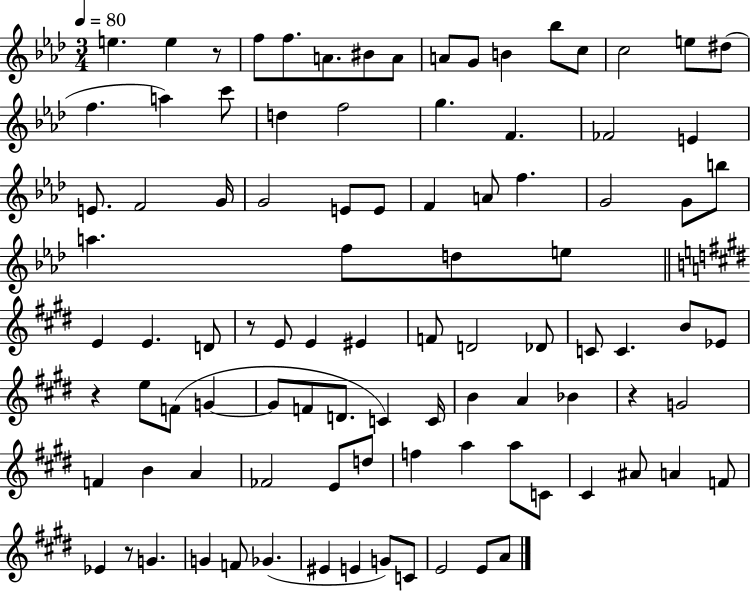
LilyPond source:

{
  \clef treble
  \numericTimeSignature
  \time 3/4
  \key aes \major
  \tempo 4 = 80
  e''4. e''4 r8 | f''8 f''8. a'8. bis'8 a'8 | a'8 g'8 b'4 bes''8 c''8 | c''2 e''8 dis''8( | \break f''4. a''4) c'''8 | d''4 f''2 | g''4. f'4. | fes'2 e'4 | \break e'8. f'2 g'16 | g'2 e'8 e'8 | f'4 a'8 f''4. | g'2 g'8 b''8 | \break a''4. f''8 d''8 e''8 | \bar "||" \break \key e \major e'4 e'4. d'8 | r8 e'8 e'4 eis'4 | f'8 d'2 des'8 | c'8 c'4. b'8 ees'8 | \break r4 e''8 f'8( g'4~ | g'8 f'8 d'8. c'4) c'16 | b'4 a'4 bes'4 | r4 g'2 | \break f'4 b'4 a'4 | fes'2 e'8 d''8 | f''4 a''4 a''8 c'8 | cis'4 ais'8 a'4 f'8 | \break ees'4 r8 g'4. | g'4 f'8 ges'4.( | eis'4 e'4 g'8) c'8 | e'2 e'8 a'8 | \break \bar "|."
}